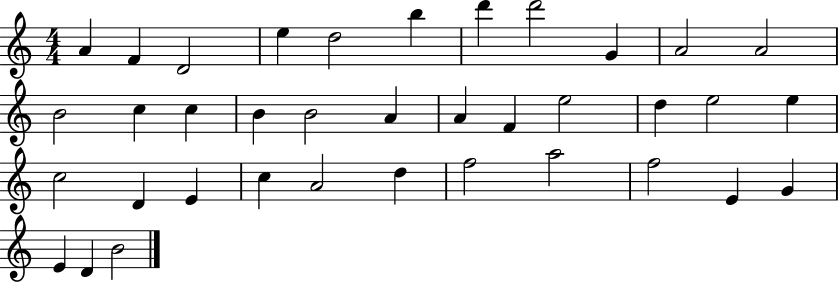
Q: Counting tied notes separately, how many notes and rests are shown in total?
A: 37